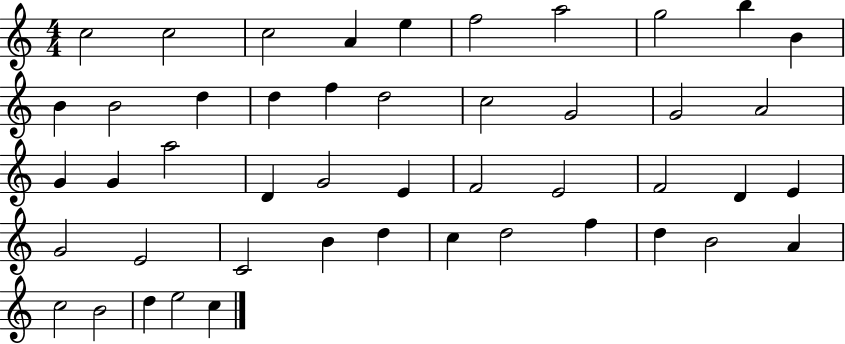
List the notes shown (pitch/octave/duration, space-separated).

C5/h C5/h C5/h A4/q E5/q F5/h A5/h G5/h B5/q B4/q B4/q B4/h D5/q D5/q F5/q D5/h C5/h G4/h G4/h A4/h G4/q G4/q A5/h D4/q G4/h E4/q F4/h E4/h F4/h D4/q E4/q G4/h E4/h C4/h B4/q D5/q C5/q D5/h F5/q D5/q B4/h A4/q C5/h B4/h D5/q E5/h C5/q